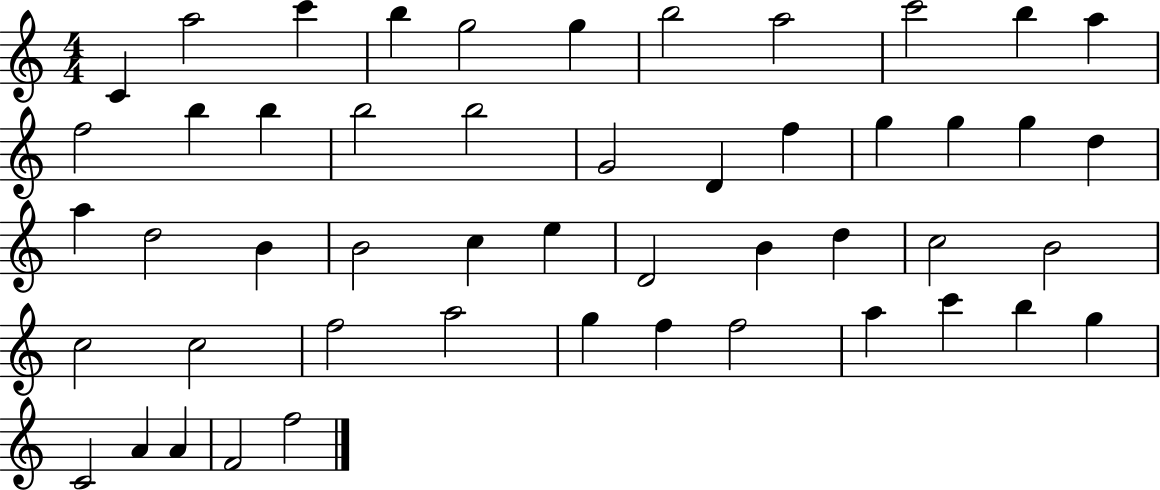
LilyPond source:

{
  \clef treble
  \numericTimeSignature
  \time 4/4
  \key c \major
  c'4 a''2 c'''4 | b''4 g''2 g''4 | b''2 a''2 | c'''2 b''4 a''4 | \break f''2 b''4 b''4 | b''2 b''2 | g'2 d'4 f''4 | g''4 g''4 g''4 d''4 | \break a''4 d''2 b'4 | b'2 c''4 e''4 | d'2 b'4 d''4 | c''2 b'2 | \break c''2 c''2 | f''2 a''2 | g''4 f''4 f''2 | a''4 c'''4 b''4 g''4 | \break c'2 a'4 a'4 | f'2 f''2 | \bar "|."
}